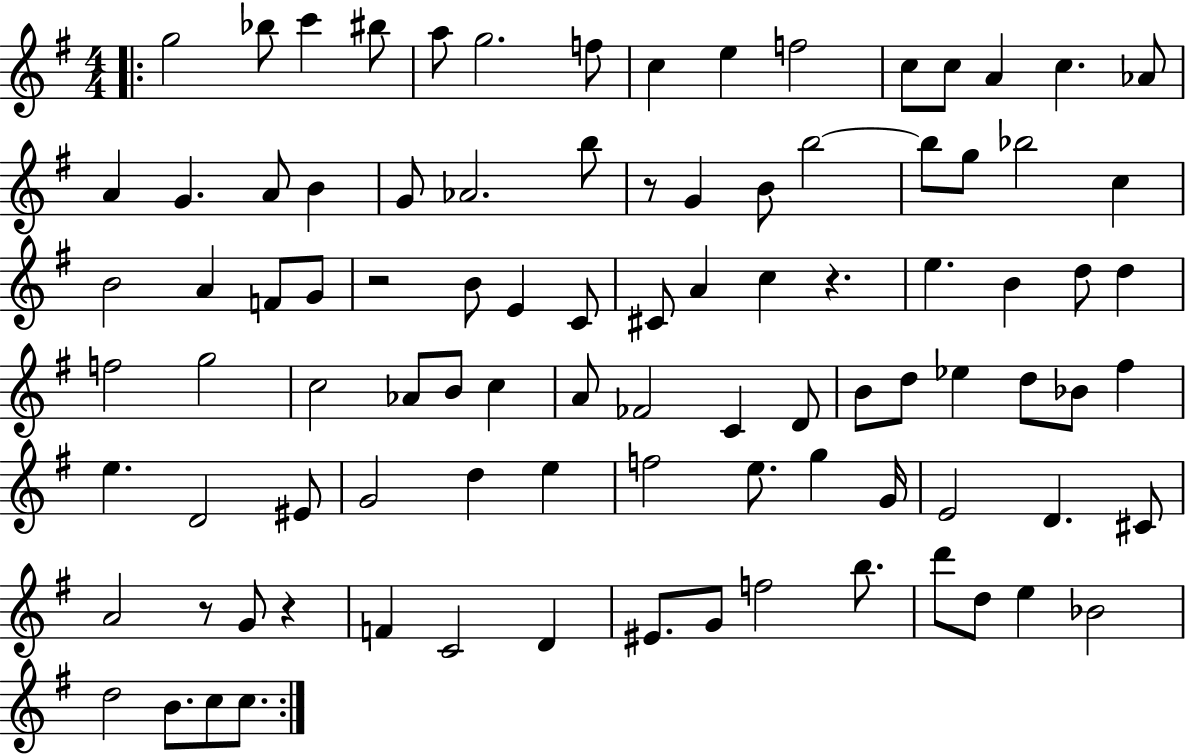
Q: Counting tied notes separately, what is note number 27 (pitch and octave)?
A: G5